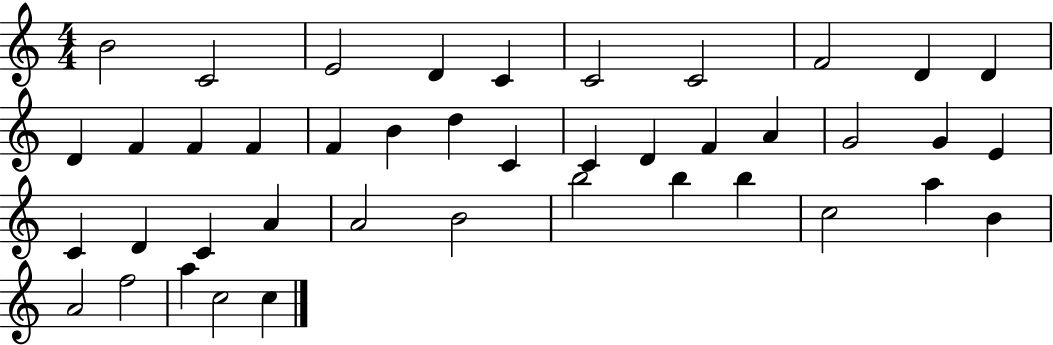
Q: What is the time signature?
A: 4/4